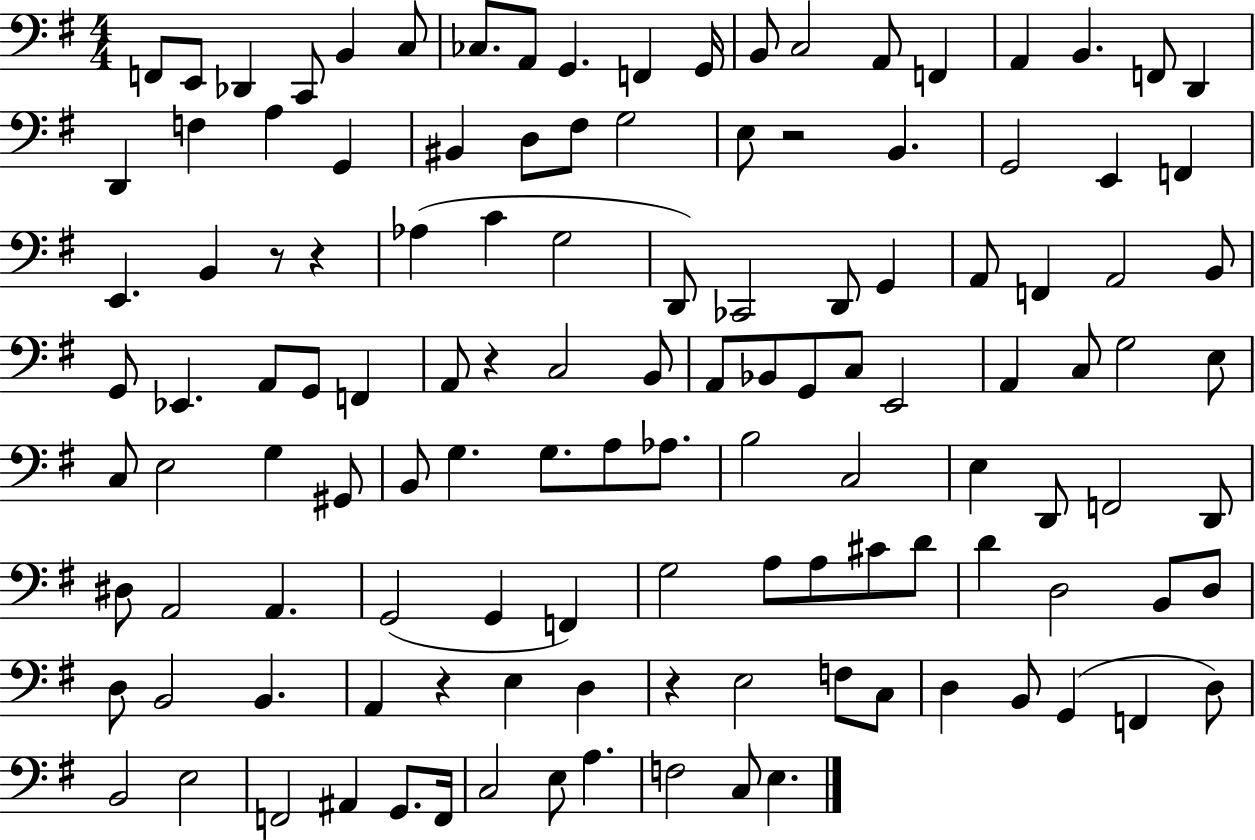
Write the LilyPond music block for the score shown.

{
  \clef bass
  \numericTimeSignature
  \time 4/4
  \key g \major
  f,8 e,8 des,4 c,8 b,4 c8 | ces8. a,8 g,4. f,4 g,16 | b,8 c2 a,8 f,4 | a,4 b,4. f,8 d,4 | \break d,4 f4 a4 g,4 | bis,4 d8 fis8 g2 | e8 r2 b,4. | g,2 e,4 f,4 | \break e,4. b,4 r8 r4 | aes4( c'4 g2 | d,8) ces,2 d,8 g,4 | a,8 f,4 a,2 b,8 | \break g,8 ees,4. a,8 g,8 f,4 | a,8 r4 c2 b,8 | a,8 bes,8 g,8 c8 e,2 | a,4 c8 g2 e8 | \break c8 e2 g4 gis,8 | b,8 g4. g8. a8 aes8. | b2 c2 | e4 d,8 f,2 d,8 | \break dis8 a,2 a,4. | g,2( g,4 f,4) | g2 a8 a8 cis'8 d'8 | d'4 d2 b,8 d8 | \break d8 b,2 b,4. | a,4 r4 e4 d4 | r4 e2 f8 c8 | d4 b,8 g,4( f,4 d8) | \break b,2 e2 | f,2 ais,4 g,8. f,16 | c2 e8 a4. | f2 c8 e4. | \break \bar "|."
}